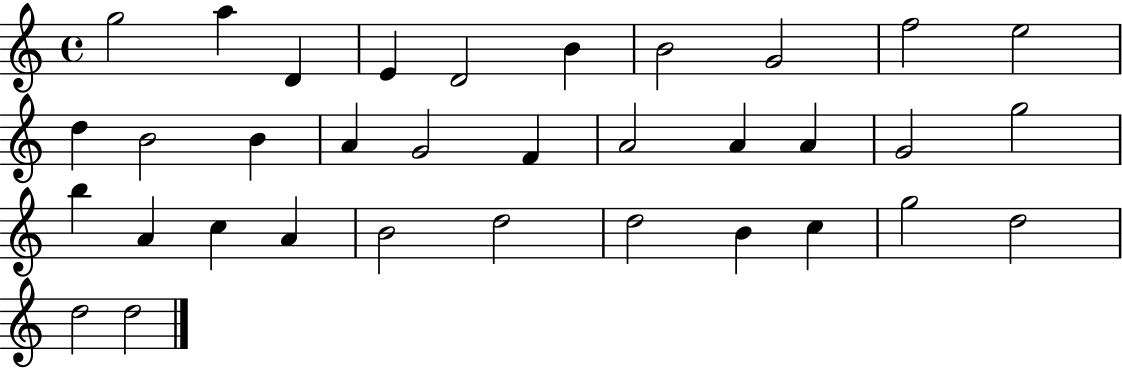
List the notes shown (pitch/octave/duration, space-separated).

G5/h A5/q D4/q E4/q D4/h B4/q B4/h G4/h F5/h E5/h D5/q B4/h B4/q A4/q G4/h F4/q A4/h A4/q A4/q G4/h G5/h B5/q A4/q C5/q A4/q B4/h D5/h D5/h B4/q C5/q G5/h D5/h D5/h D5/h